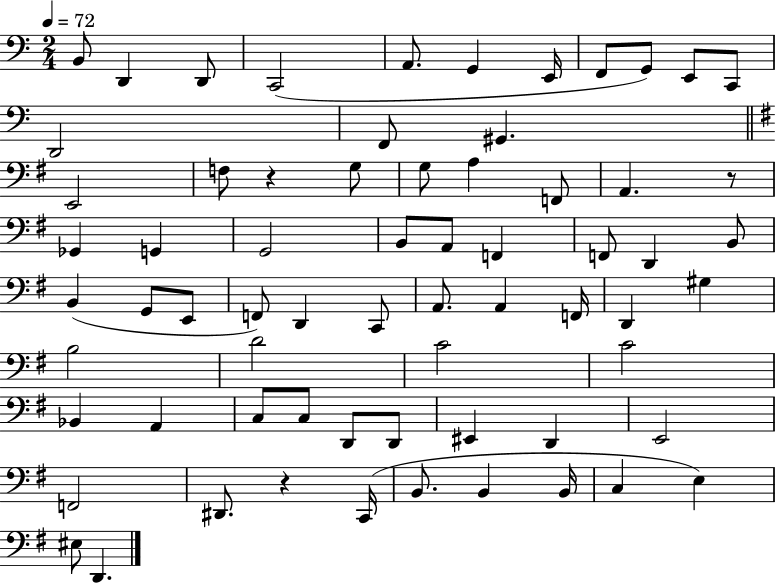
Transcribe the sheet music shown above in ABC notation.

X:1
T:
M:2/4
L:1/8
Q:1/4=72
K:C clef=bass
B,, D,,2 D,, | (C,,4 | A,,3/2 G,,2 E,,/2 | F,, G,,) E,, C,, |
D,,4 | F,, ^G,,3 ||
K:Em clef=bass
E,,4 | =F, z2 G, | G, A,2 =F,, | A,,3 z |
_G,,2 =G,,2 | G,,4 | B,, A,, =F,,2 | =F,, D,,2 B,, |
(B,,2 G,, E,, | =F,,) D,,2 C,, | A,,3/2 A,,2 =F,,/2 | D,,2 ^G,2 |
B,4 | D4 | C4 | C4 |
_B,,2 A,,2 | C, C, D,, D,, | ^E,,2 D,,2 | E,,4 |
=F,,4 | ^D,,3/2 z2 (C,,/2 | B,,3/2 B,,2 B,,/2 | C,2 E,2) |
^E, D,,3 |]